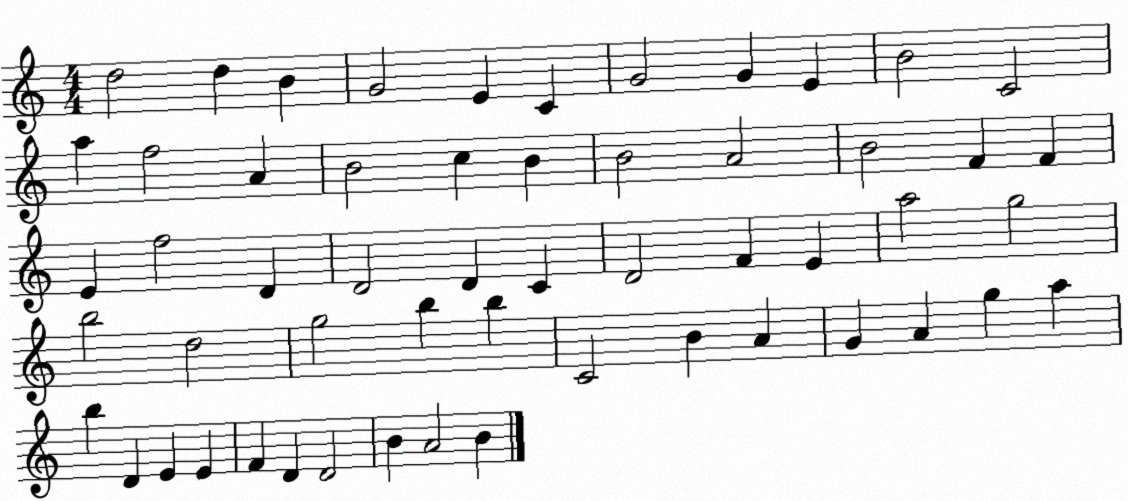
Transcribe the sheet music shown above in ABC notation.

X:1
T:
M:4/4
L:1/8
K:C
d4 d2 B2 | G4 E2 C2 | G4 G2 E2 | B4 C4 |
a2 f4 A2 | B4 c2 B2 | B4 A4 | B4 F2 F2 |
E2 f4 D2 | D4 D2 C2 | D4 F2 E2 | a4 g4 |
b4 d4 | g4 b2 b2 | C4 B2 A2 | G2 A2 g2 a2 |
b2 D2 E2 E2 | F2 D2 D4 | B2 A4 B2 |]